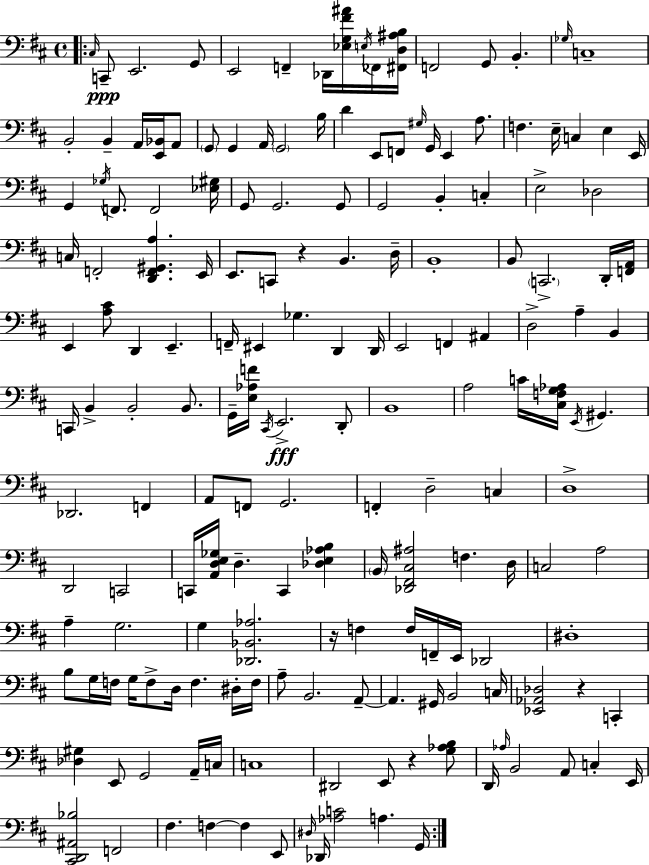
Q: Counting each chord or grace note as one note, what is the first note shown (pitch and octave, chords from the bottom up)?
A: C#3